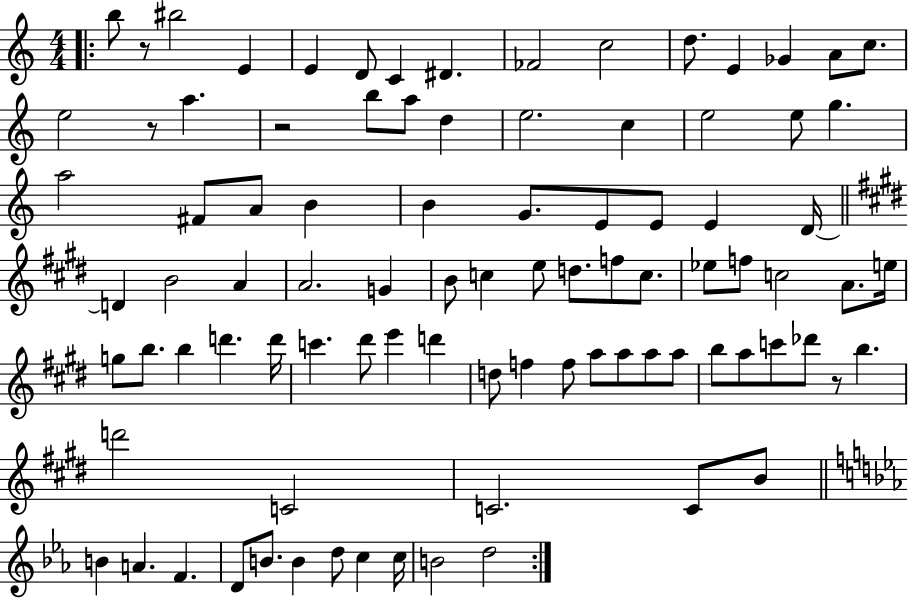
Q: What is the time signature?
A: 4/4